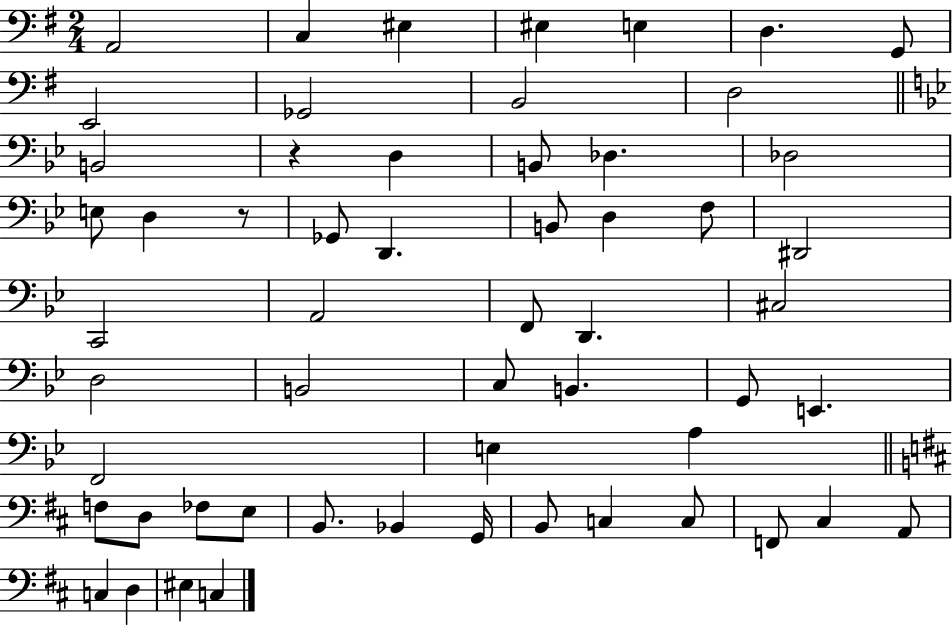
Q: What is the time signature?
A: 2/4